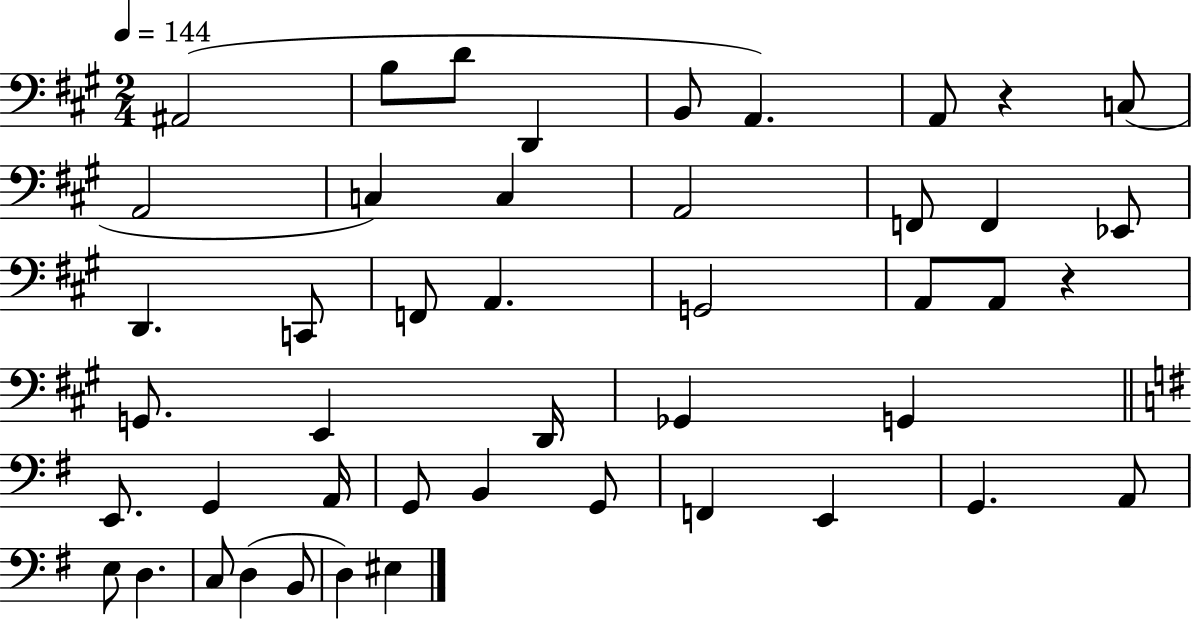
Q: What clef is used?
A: bass